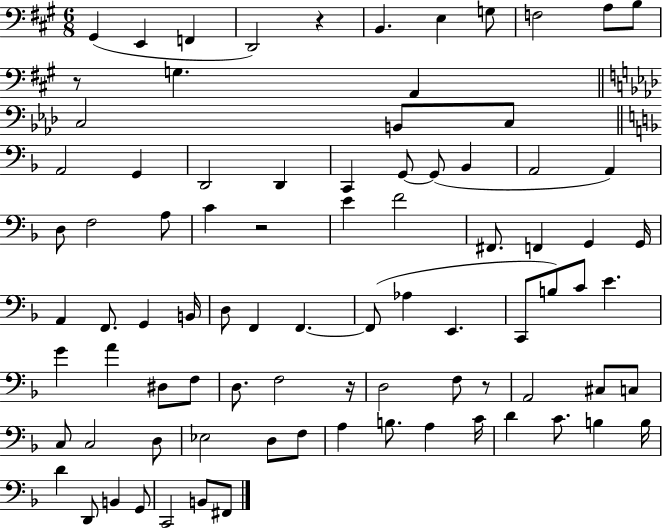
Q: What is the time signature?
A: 6/8